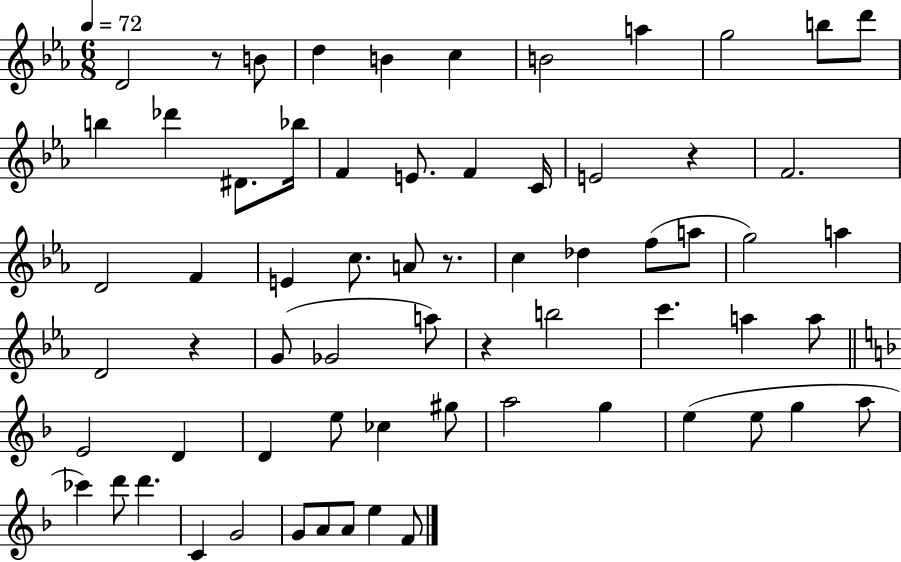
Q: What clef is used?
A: treble